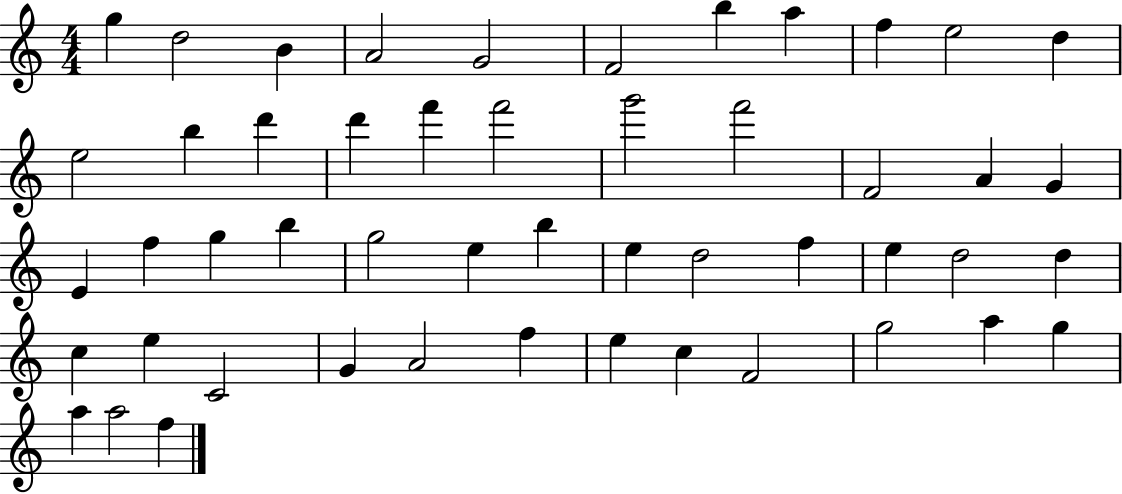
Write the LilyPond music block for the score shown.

{
  \clef treble
  \numericTimeSignature
  \time 4/4
  \key c \major
  g''4 d''2 b'4 | a'2 g'2 | f'2 b''4 a''4 | f''4 e''2 d''4 | \break e''2 b''4 d'''4 | d'''4 f'''4 f'''2 | g'''2 f'''2 | f'2 a'4 g'4 | \break e'4 f''4 g''4 b''4 | g''2 e''4 b''4 | e''4 d''2 f''4 | e''4 d''2 d''4 | \break c''4 e''4 c'2 | g'4 a'2 f''4 | e''4 c''4 f'2 | g''2 a''4 g''4 | \break a''4 a''2 f''4 | \bar "|."
}